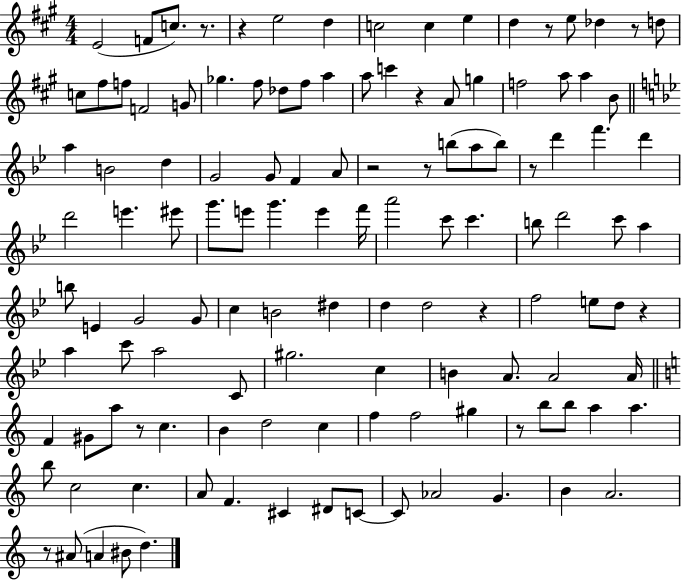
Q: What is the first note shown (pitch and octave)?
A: E4